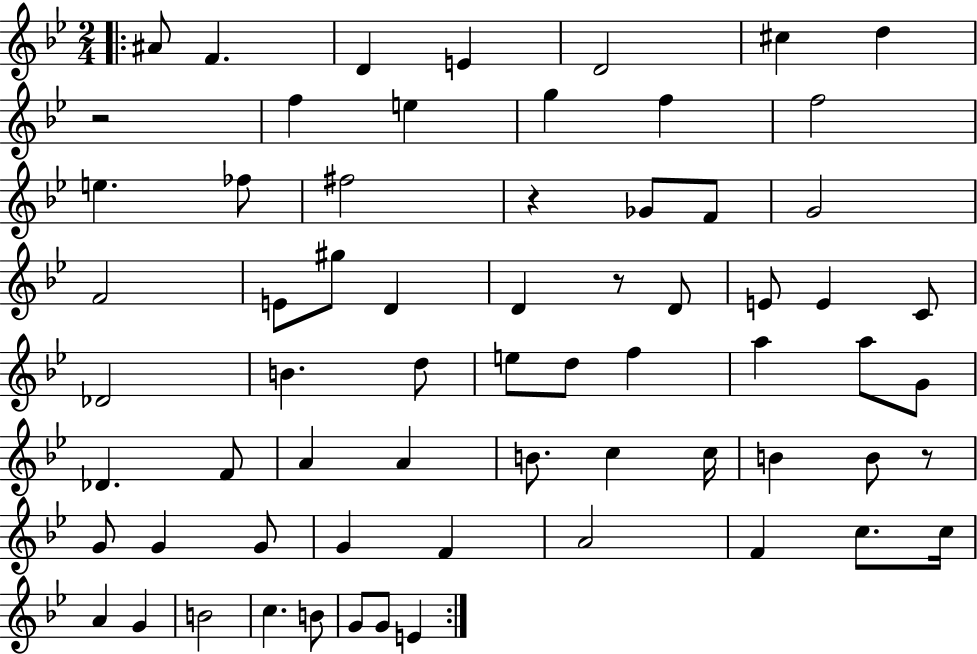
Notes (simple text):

A#4/e F4/q. D4/q E4/q D4/h C#5/q D5/q R/h F5/q E5/q G5/q F5/q F5/h E5/q. Fb5/e F#5/h R/q Gb4/e F4/e G4/h F4/h E4/e G#5/e D4/q D4/q R/e D4/e E4/e E4/q C4/e Db4/h B4/q. D5/e E5/e D5/e F5/q A5/q A5/e G4/e Db4/q. F4/e A4/q A4/q B4/e. C5/q C5/s B4/q B4/e R/e G4/e G4/q G4/e G4/q F4/q A4/h F4/q C5/e. C5/s A4/q G4/q B4/h C5/q. B4/e G4/e G4/e E4/q